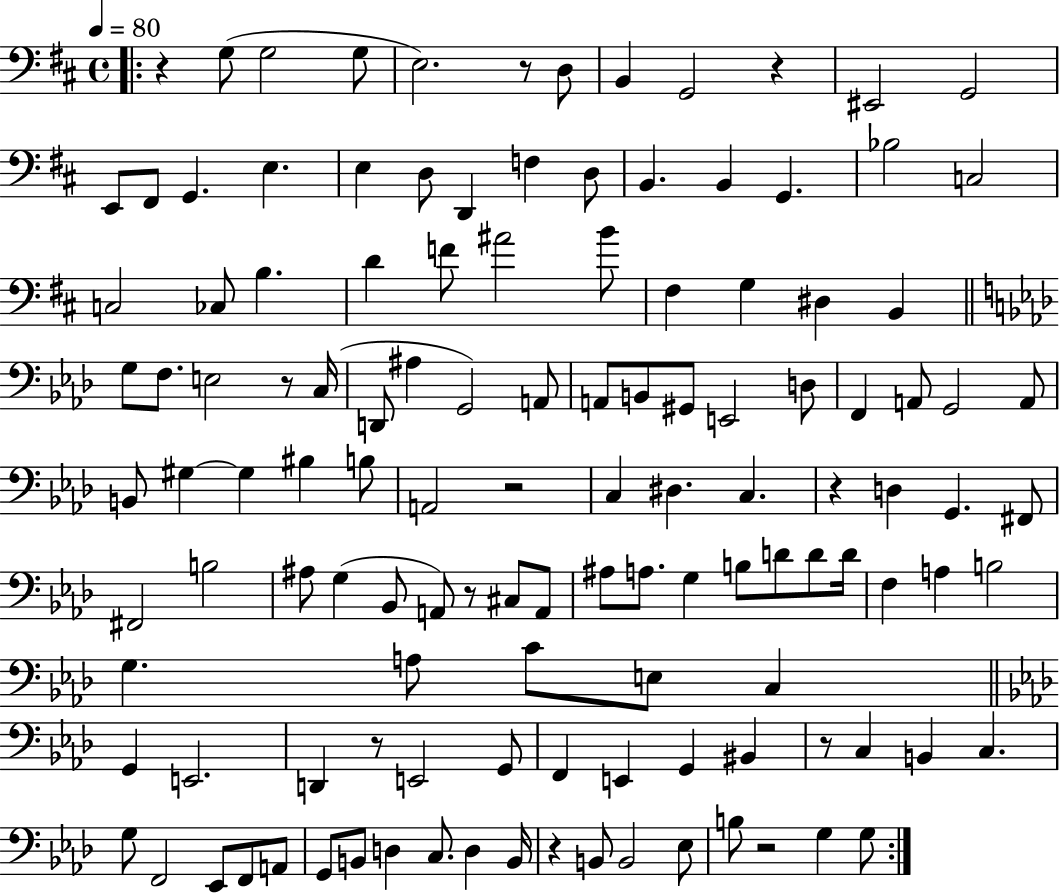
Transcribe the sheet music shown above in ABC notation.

X:1
T:
M:C
L:1/8
Q:1/4=80
K:D clef=bass
|: z2 (G, G,4 G, | E,6) z D, | B,,2 G,,4 z2 | ^E,,4 G,,4 |
E,, F,, G,,3 E,3 | E,2 D, D,,2 =F,2 D, | B,,3 B,,2 G,,3 | _B,4 =C,4 |
=C,4 _C, B,3 | D2 =F ^A4 B | F,2 G,2 ^D,2 B,,2 ||
K:Ab clef=bass
G, F,3/2 =E,4 z (C,/2 | =D,, ^A,2 G,,4) =A,, | =A,, =B,, ^G,, =E,,4 =D, | F,,2 =A,, G,,4 =A,, |
=B,, ^G,2- ^G,2 ^B,2 =B, | =A,,4 z4 | C,2 ^D,3 C,3 | z2 =D,2 G,,3 ^F,, |
^F,,4 =B,4 | ^A, (G,2 B,, =A,,) z ^C, =A,, | ^A, =A,3/2 G,2 =B, =D =D =D/2 | F,2 =A,2 =B,4 |
G,3 =A, C =E, C,2 ||
K:Ab clef=bass
G,,2 =E,,6 | =D,,2 z =E,,4 G,, | F,,2 =E,,2 G,,2 ^B,,2 | z C,2 =B,,2 C,3 |
G, F,,4 E,, F,, =A,, | G,, =B,, =D,2 C,3/2 =D,2 =B,,/2 | z2 =B,, =B,,4 E, | =B, z4 G,2 G, :|